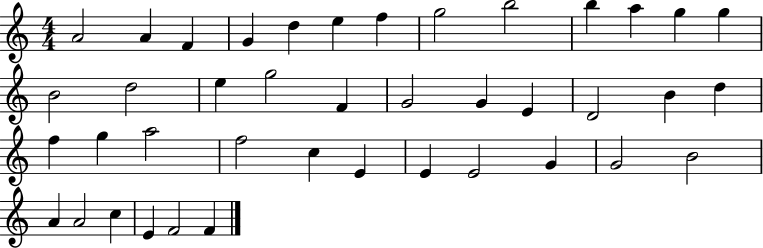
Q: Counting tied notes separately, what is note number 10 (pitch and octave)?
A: B5